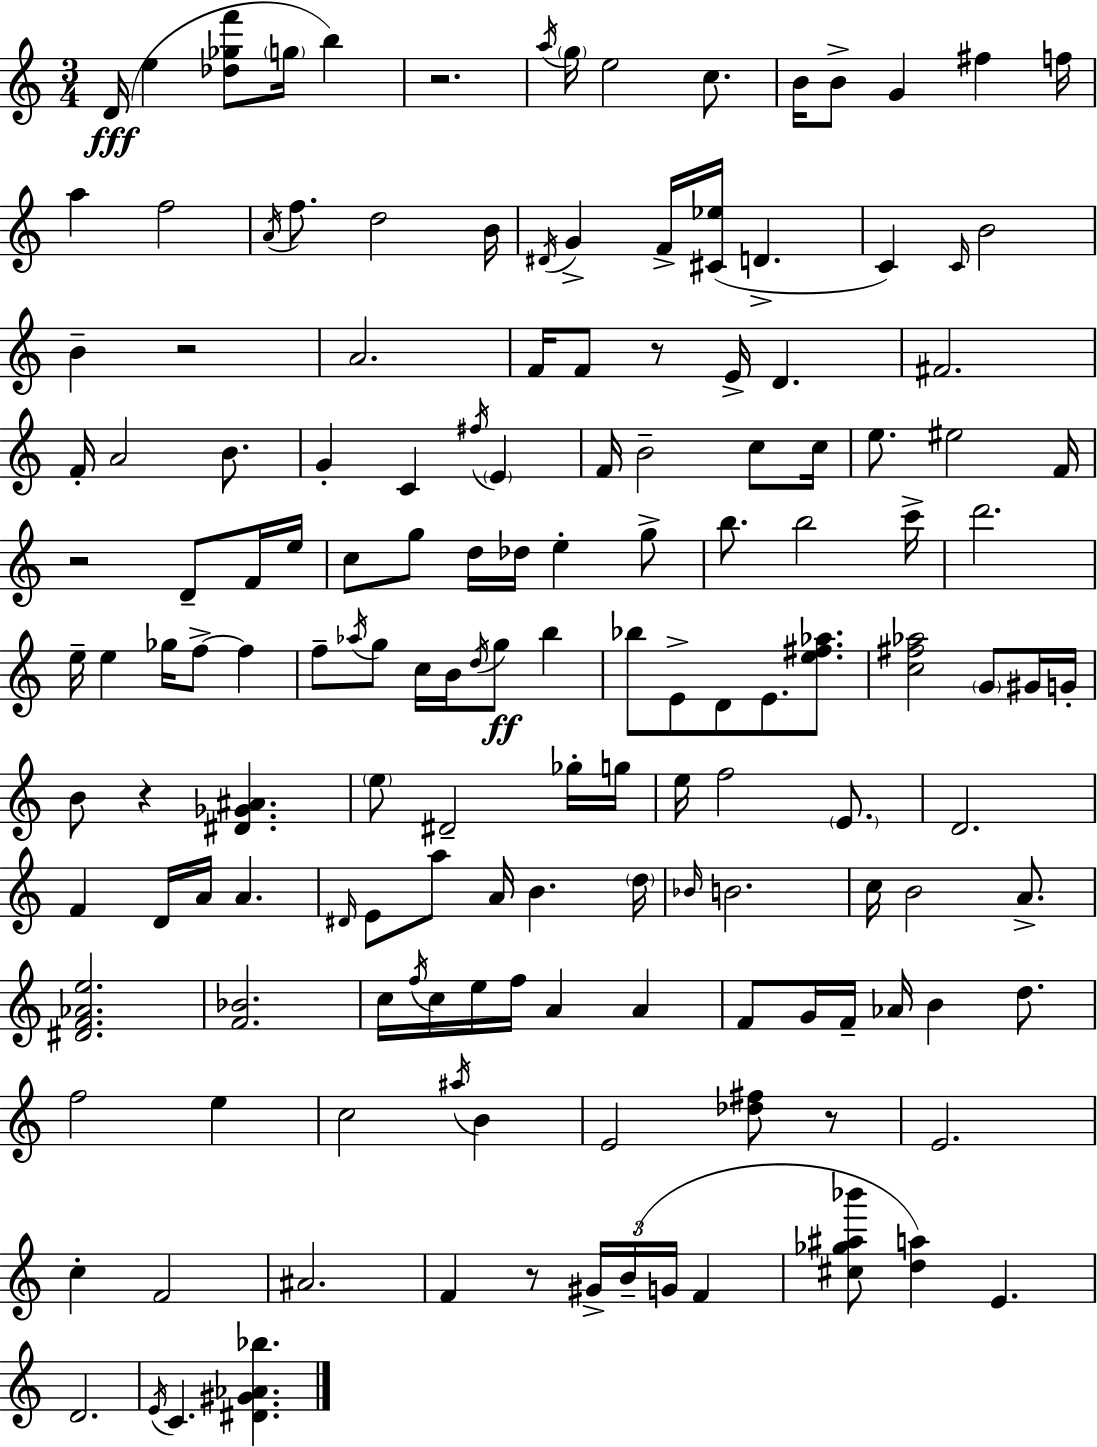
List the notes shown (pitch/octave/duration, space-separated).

D4/s E5/q [Db5,Gb5,F6]/e G5/s B5/q R/h. {A5/s} G5/s E5/h C5/e. B4/s B4/e G4/q F#5/q F5/s A5/q F5/h {A4/s} F5/e. D5/h B4/s {D#4/s} G4/q F4/s [C#4,Eb5]/s D4/q. C4/q {C4/s} B4/h B4/q R/h A4/h. F4/s F4/e R/e E4/s D4/q. F#4/h. F4/s A4/h B4/e. G4/q C4/q {F#5/s} E4/q F4/s B4/h C5/e C5/s E5/e. E#5/h F4/s R/h D4/e F4/s E5/s C5/e G5/e D5/s Db5/s E5/q G5/e B5/e. B5/h C6/s D6/h. E5/s E5/q Gb5/s F5/e F5/q F5/e {Ab5/s} G5/e C5/s B4/s {D5/s} G5/e B5/q Bb5/e E4/e D4/e E4/e. [E5,F#5,Ab5]/e. [C5,F#5,Ab5]/h G4/e G#4/s G4/s B4/e R/q [D#4,Gb4,A#4]/q. E5/e D#4/h Gb5/s G5/s E5/s F5/h E4/e. D4/h. F4/q D4/s A4/s A4/q. {D#4/s} E4/e A5/e A4/s B4/q. D5/s {Bb4/s} B4/h. C5/s B4/h A4/e. [D#4,F4,Ab4,E5]/h. [F4,Bb4]/h. C5/s {F5/s} C5/s E5/s F5/s A4/q A4/q F4/e G4/s F4/s Ab4/s B4/q D5/e. F5/h E5/q C5/h {A#5/s} B4/q E4/h [Db5,F#5]/e R/e E4/h. C5/q F4/h A#4/h. F4/q R/e 3(G#4/s B4/s G4/s) F4/q [C#5,Gb5,A#5,Bb6]/e [D5,A5]/q E4/q. D4/h. {E4/s} C4/q. [D#4,G#4,Ab4,Bb5]/q.